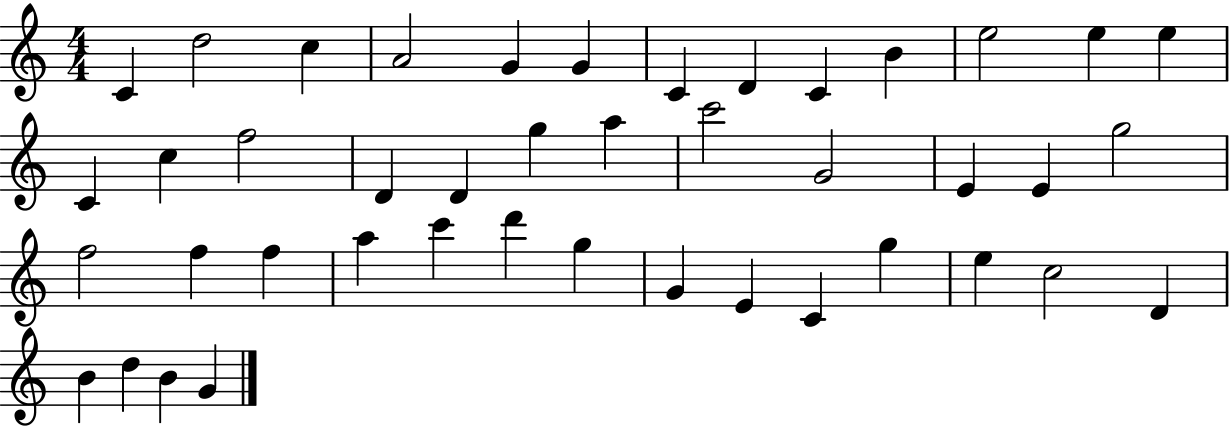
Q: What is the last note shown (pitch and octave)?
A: G4